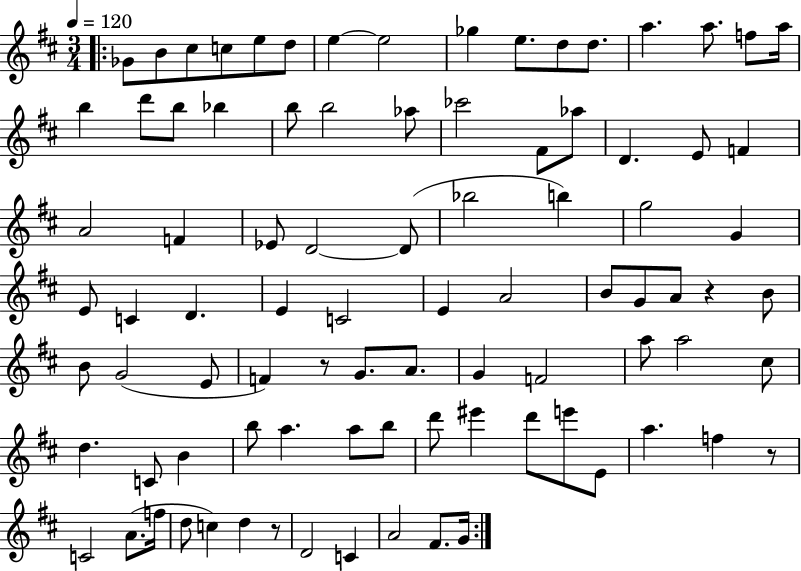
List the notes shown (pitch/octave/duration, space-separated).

Gb4/e B4/e C#5/e C5/e E5/e D5/e E5/q E5/h Gb5/q E5/e. D5/e D5/e. A5/q. A5/e. F5/e A5/s B5/q D6/e B5/e Bb5/q B5/e B5/h Ab5/e Cb6/h F#4/e Ab5/e D4/q. E4/e F4/q A4/h F4/q Eb4/e D4/h D4/e Bb5/h B5/q G5/h G4/q E4/e C4/q D4/q. E4/q C4/h E4/q A4/h B4/e G4/e A4/e R/q B4/e B4/e G4/h E4/e F4/q R/e G4/e. A4/e. G4/q F4/h A5/e A5/h C#5/e D5/q. C4/e B4/q B5/e A5/q. A5/e B5/e D6/e E#6/q D6/e E6/e E4/e A5/q. F5/q R/e C4/h A4/e. F5/s D5/e C5/q D5/q R/e D4/h C4/q A4/h F#4/e. G4/s